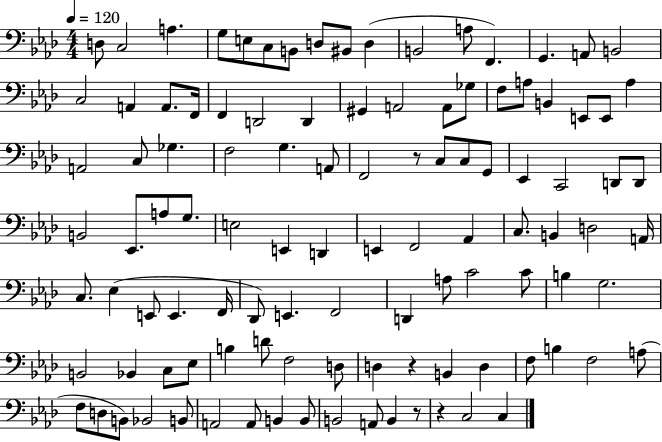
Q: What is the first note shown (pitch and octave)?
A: D3